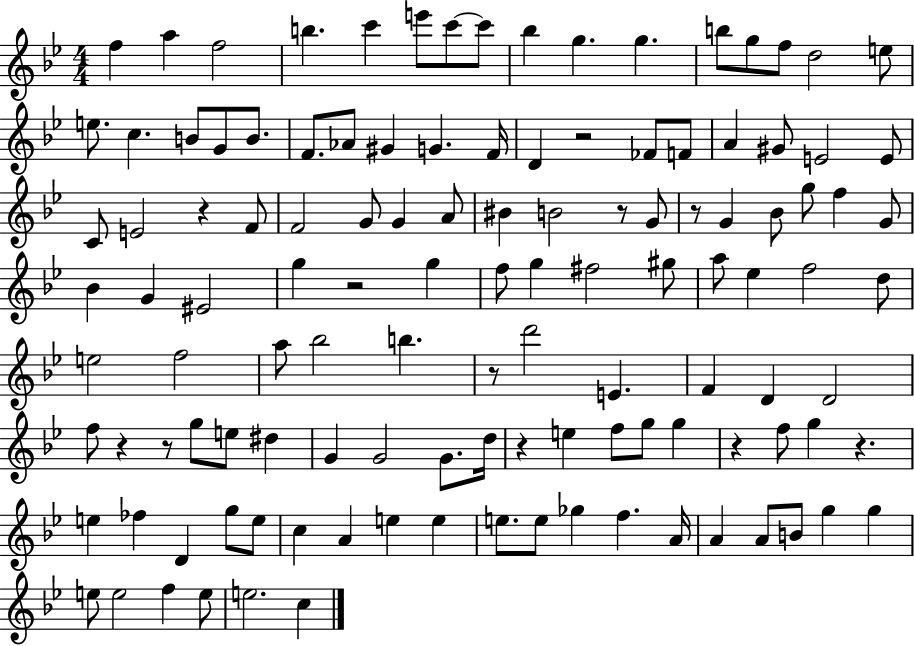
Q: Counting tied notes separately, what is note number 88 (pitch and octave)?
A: D4